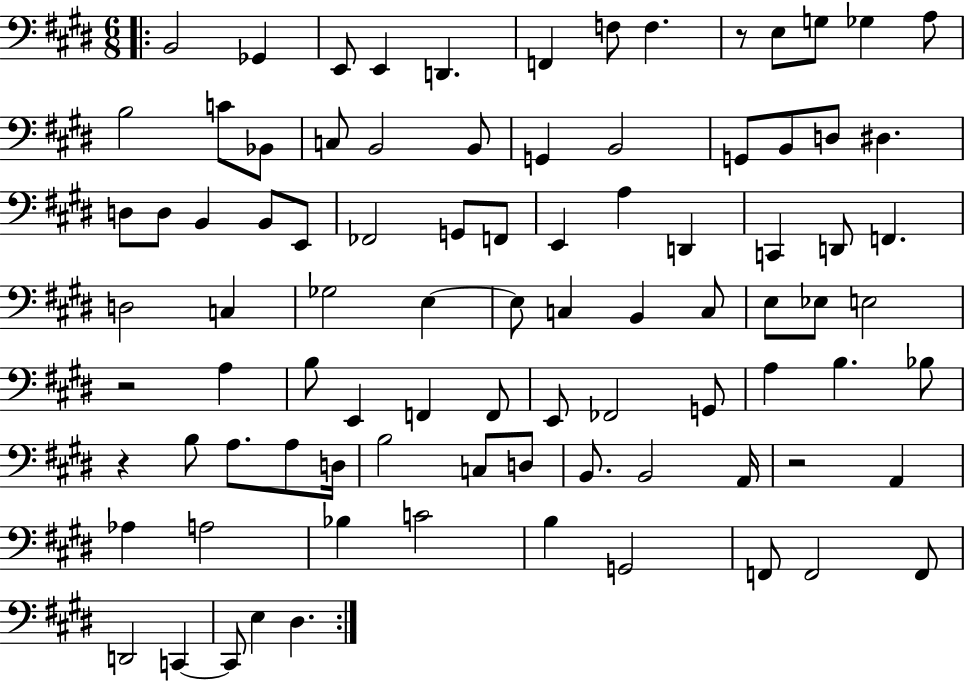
B2/h Gb2/q E2/e E2/q D2/q. F2/q F3/e F3/q. R/e E3/e G3/e Gb3/q A3/e B3/h C4/e Bb2/e C3/e B2/h B2/e G2/q B2/h G2/e B2/e D3/e D#3/q. D3/e D3/e B2/q B2/e E2/e Fb2/h G2/e F2/e E2/q A3/q D2/q C2/q D2/e F2/q. D3/h C3/q Gb3/h E3/q E3/e C3/q B2/q C3/e E3/e Eb3/e E3/h R/h A3/q B3/e E2/q F2/q F2/e E2/e Fb2/h G2/e A3/q B3/q. Bb3/e R/q B3/e A3/e. A3/e D3/s B3/h C3/e D3/e B2/e. B2/h A2/s R/h A2/q Ab3/q A3/h Bb3/q C4/h B3/q G2/h F2/e F2/h F2/e D2/h C2/q C2/e E3/q D#3/q.